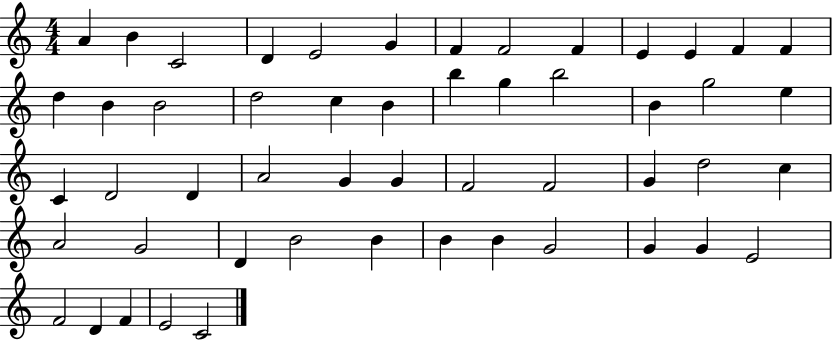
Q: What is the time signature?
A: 4/4